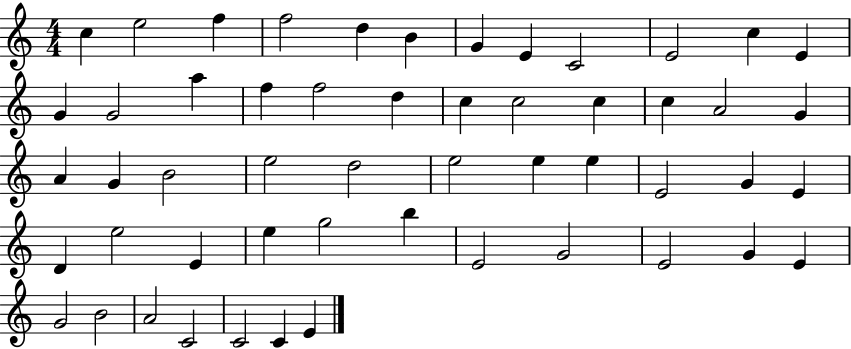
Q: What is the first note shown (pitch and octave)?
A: C5